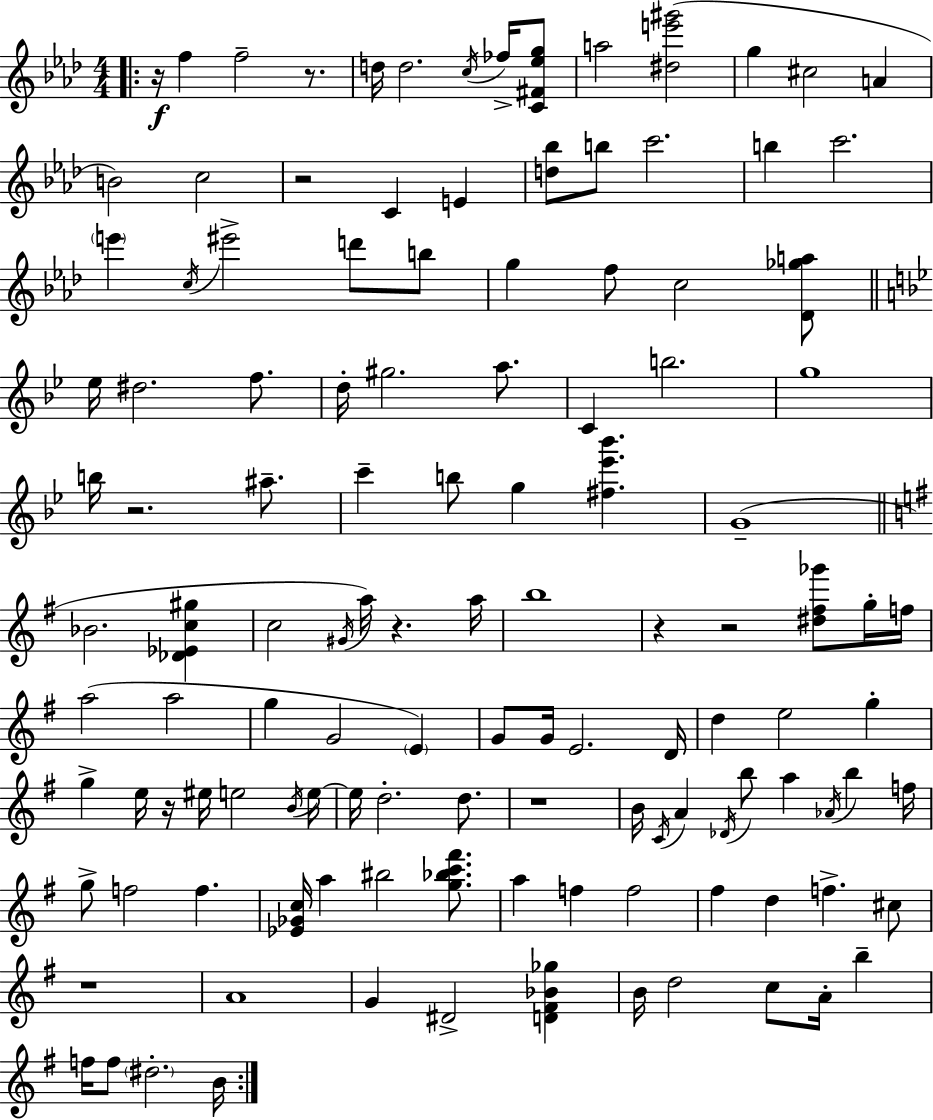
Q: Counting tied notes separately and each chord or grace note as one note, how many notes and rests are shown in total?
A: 123